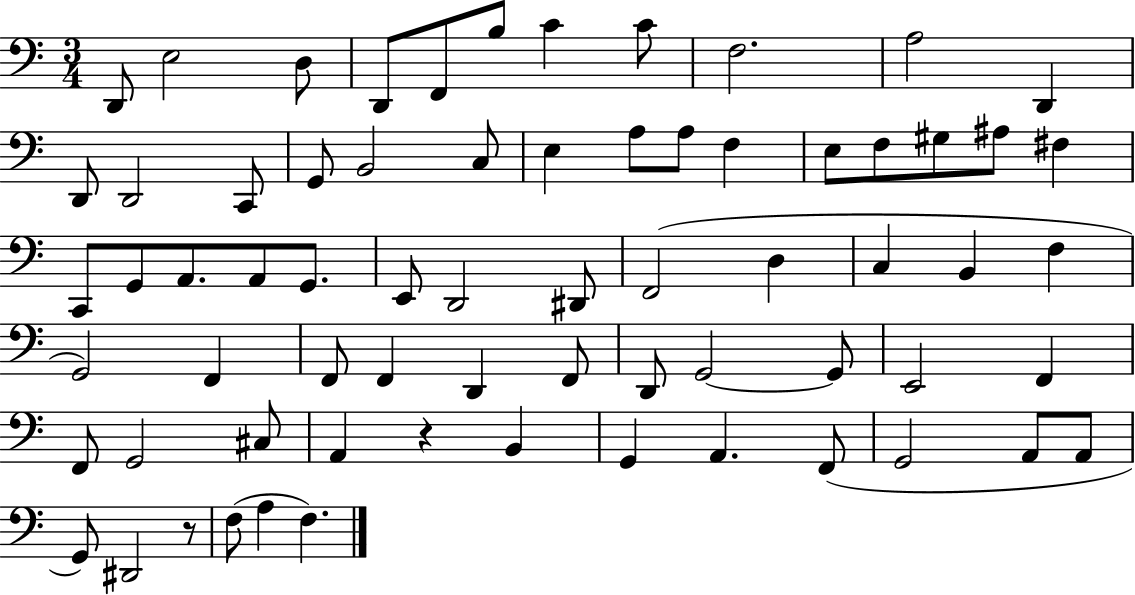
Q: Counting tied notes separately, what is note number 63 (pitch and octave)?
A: D#2